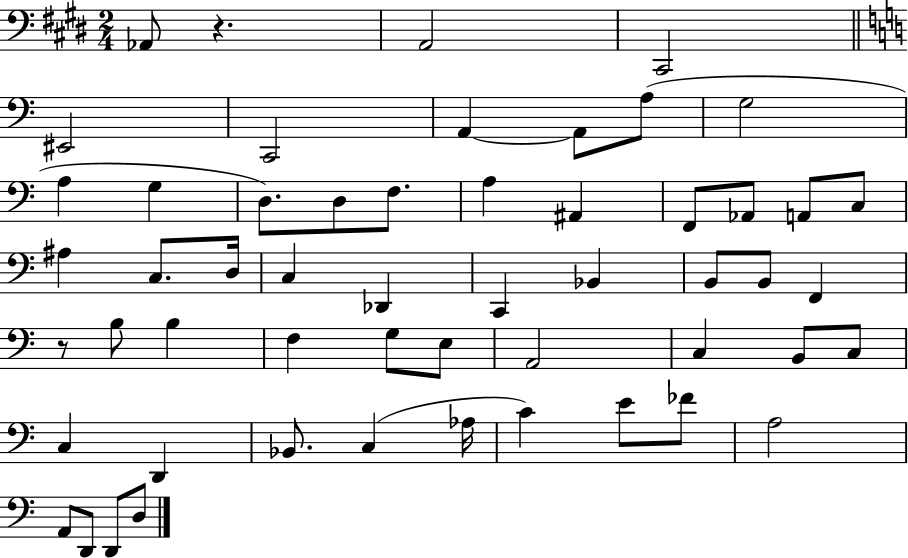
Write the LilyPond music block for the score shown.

{
  \clef bass
  \numericTimeSignature
  \time 2/4
  \key e \major
  aes,8 r4. | a,2 | cis,2 | \bar "||" \break \key a \minor eis,2 | c,2 | a,4~ a,8 a8( | g2 | \break a4 g4 | d8.) d8 f8. | a4 ais,4 | f,8 aes,8 a,8 c8 | \break ais4 c8. d16 | c4 des,4 | c,4 bes,4 | b,8 b,8 f,4 | \break r8 b8 b4 | f4 g8 e8 | a,2 | c4 b,8 c8 | \break c4 d,4 | bes,8. c4( aes16 | c'4) e'8 fes'8 | a2 | \break a,8 d,8 d,8 d8 | \bar "|."
}